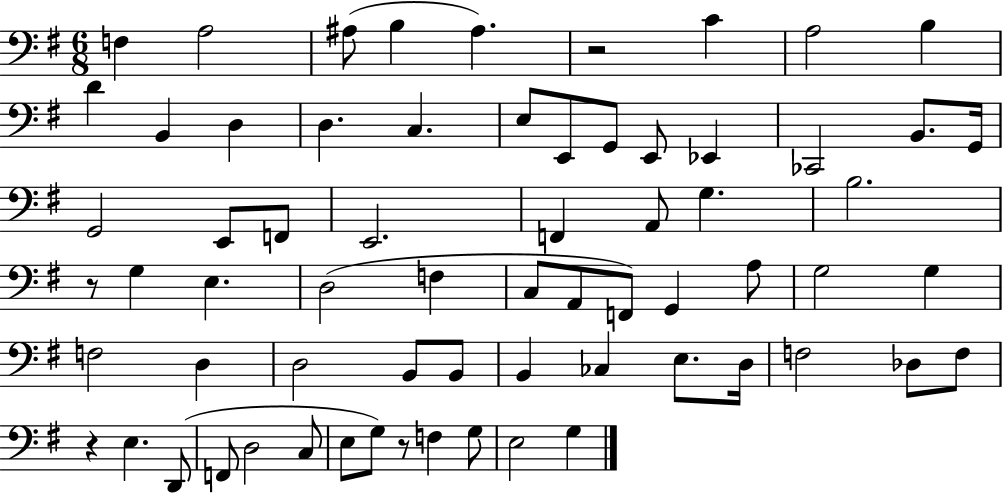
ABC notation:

X:1
T:
M:6/8
L:1/8
K:G clef=bass
=F,2 A,4 | (^A, B,2 ^A,3) | z4 C2 | A,4 B,2 |
D2 B,,2 D,2 | D,3 C,3 | E, E,, G,, E,, _E,,2 | _C,,4 B,,3/2 G,,/2 |
G,,4 E,, =F,, | E,,6 | =F,,2 A,, G,3 | B,6 |
z G,2 E,3 | (D,4 =F,2 | C, A,, =F,,) G,,2 A, | G,4 G,2 |
=F,4 D,2 | D,4 B,, B,, | B,,2 _C,2 E,3/2 D,/2 | =F,4 _D, =F, |
z2 E,3 (D,, | =F,, D,4 C, | E, G,) z =F,2 G, | E,4 G,2 |]